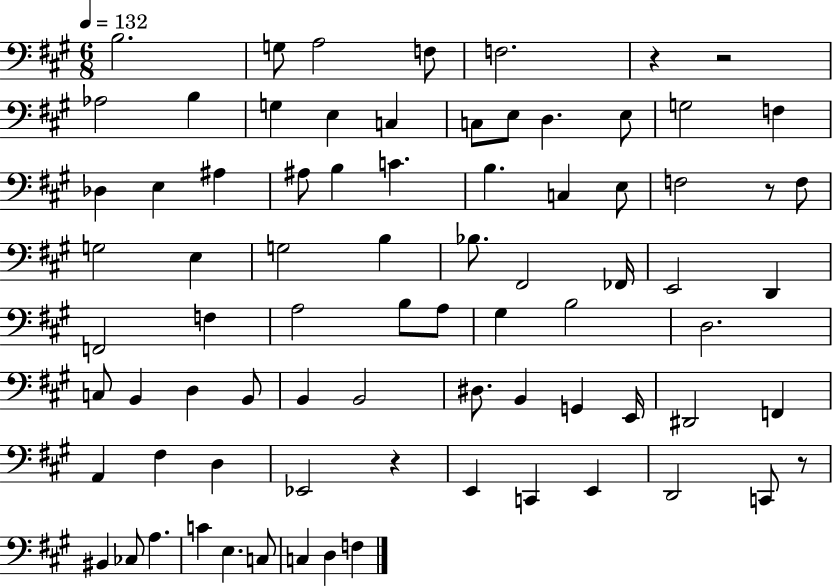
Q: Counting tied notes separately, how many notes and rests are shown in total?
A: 79